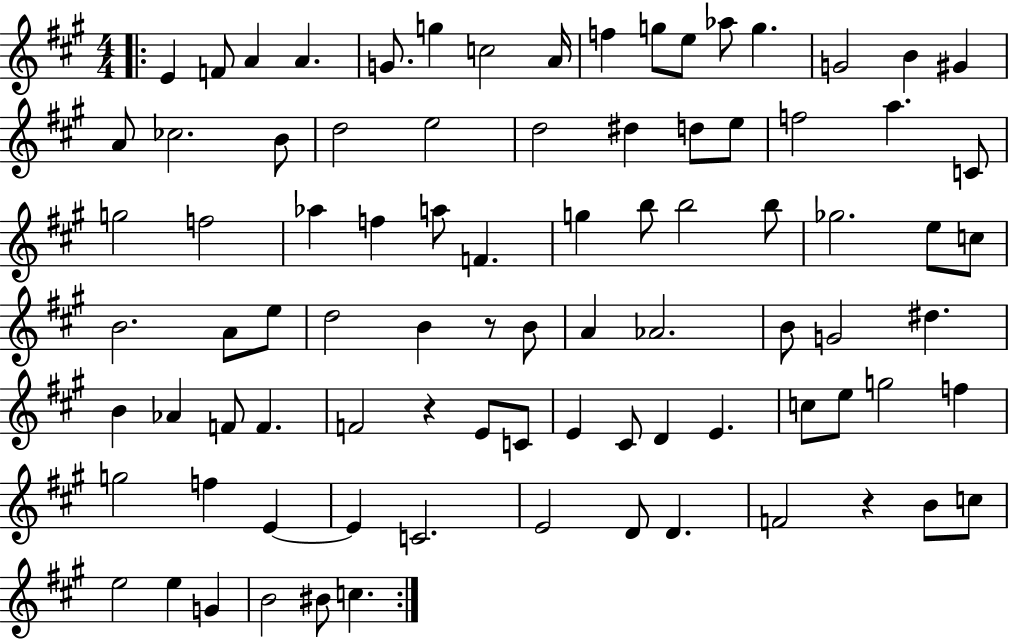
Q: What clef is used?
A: treble